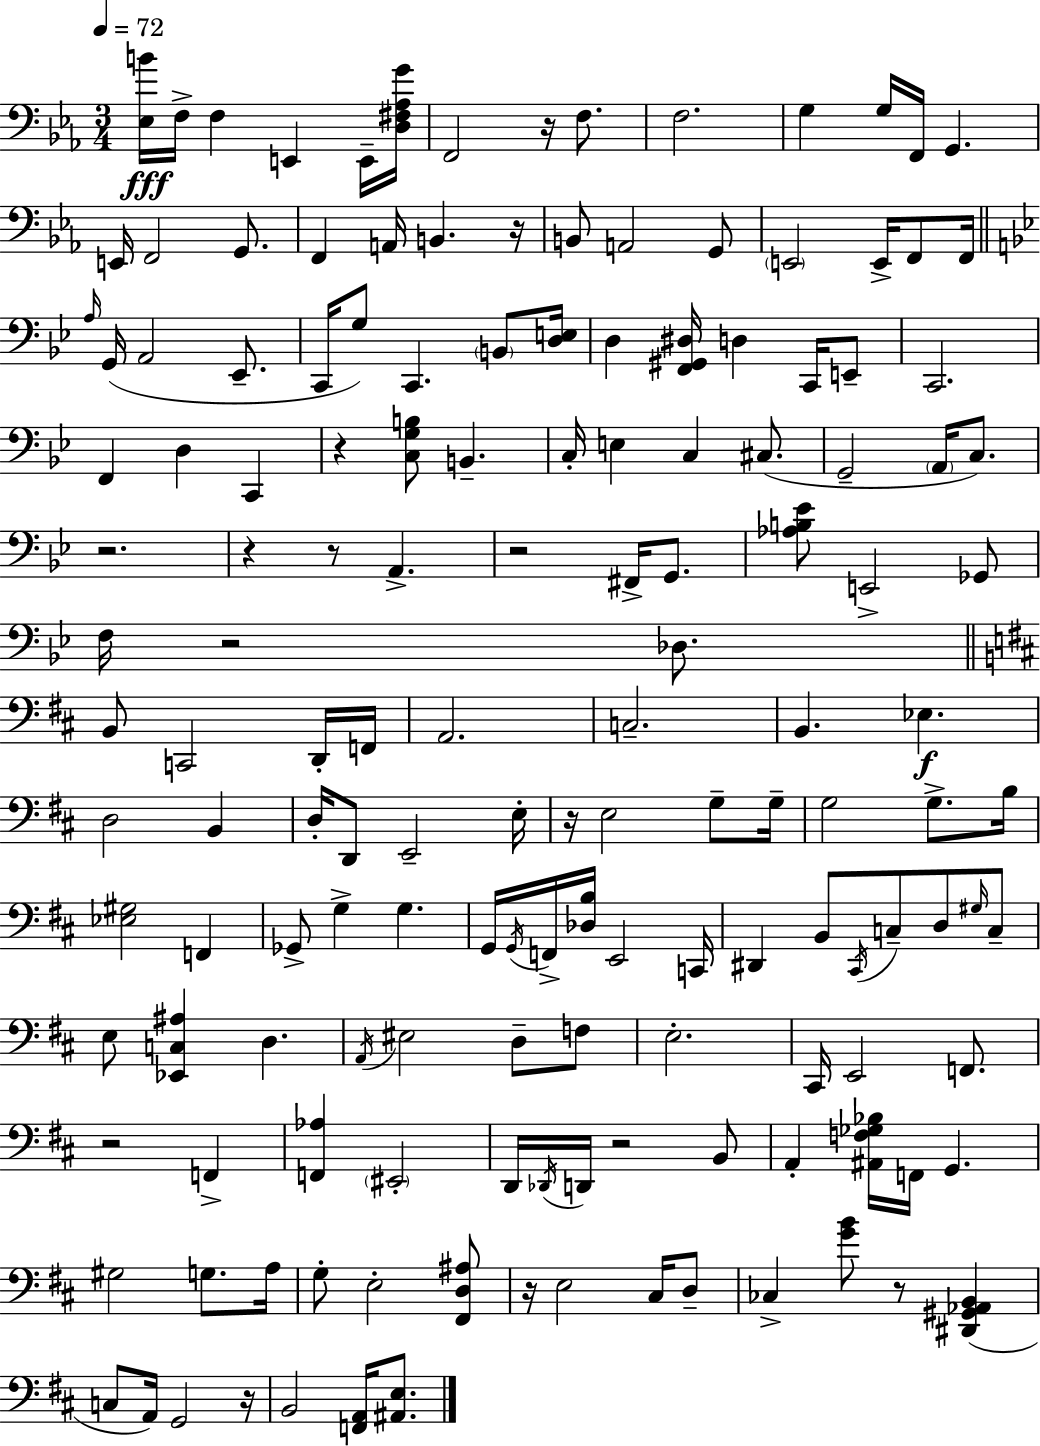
{
  \clef bass
  \numericTimeSignature
  \time 3/4
  \key ees \major
  \tempo 4 = 72
  <ees b'>16\fff f16-> f4 e,4 e,16-- <d fis aes g'>16 | f,2 r16 f8. | f2. | g4 g16 f,16 g,4. | \break e,16 f,2 g,8. | f,4 a,16 b,4. r16 | b,8 a,2 g,8 | \parenthesize e,2 e,16-> f,8 f,16 | \break \bar "||" \break \key g \minor \grace { a16 } g,16( a,2 ees,8.-- | c,16 g8) c,4. \parenthesize b,8 <d e>16 | d4 <f, gis, dis>16 d4 c,16 e,8-- | c,2. | \break f,4 d4 c,4 | r4 <c g b>8 b,4.-- | c16-. e4 c4 cis8.( | g,2-- \parenthesize a,16 c8.) | \break r2. | r4 r8 a,4.-> | r2 fis,16-> g,8. | <aes b ees'>8 e,2-> ges,8 | \break f16 r2 des8. | \bar "||" \break \key d \major b,8 c,2 d,16-. f,16 | a,2. | c2.-- | b,4. ees4.\f | \break d2 b,4 | d16-. d,8 e,2-- e16-. | r16 e2 g8-- g16-- | g2 g8.-> b16 | \break <ees gis>2 f,4 | ges,8-> g4-> g4. | g,16 \acciaccatura { g,16 } f,16-> <des b>16 e,2 c,16 | dis,4 b,8 \acciaccatura { cis,16 } c8-- d8 \grace { gis16 } c8-- | \break e8 <ees, c ais>4 d4. | \acciaccatura { a,16 } eis2 d8-- f8 | e2.-. | cis,16 e,2 f,8. | \break r2 f,4-> | <f, aes>4 \parenthesize eis,2-. | d,16 \acciaccatura { des,16 } d,16 r2 b,8 | a,4-. <ais, f ges bes>16 f,16 g,4. | \break gis2 g8. a16 | g8-. e2-. <fis, d ais>8 | r16 e2 cis16 d8-- | ces4-> <g' b'>8 r8 <dis, gis, aes, b,>4( | \break c8 a,16) g,2 r16 | b,2 <f, a,>16 <ais, e>8. | \bar "|."
}